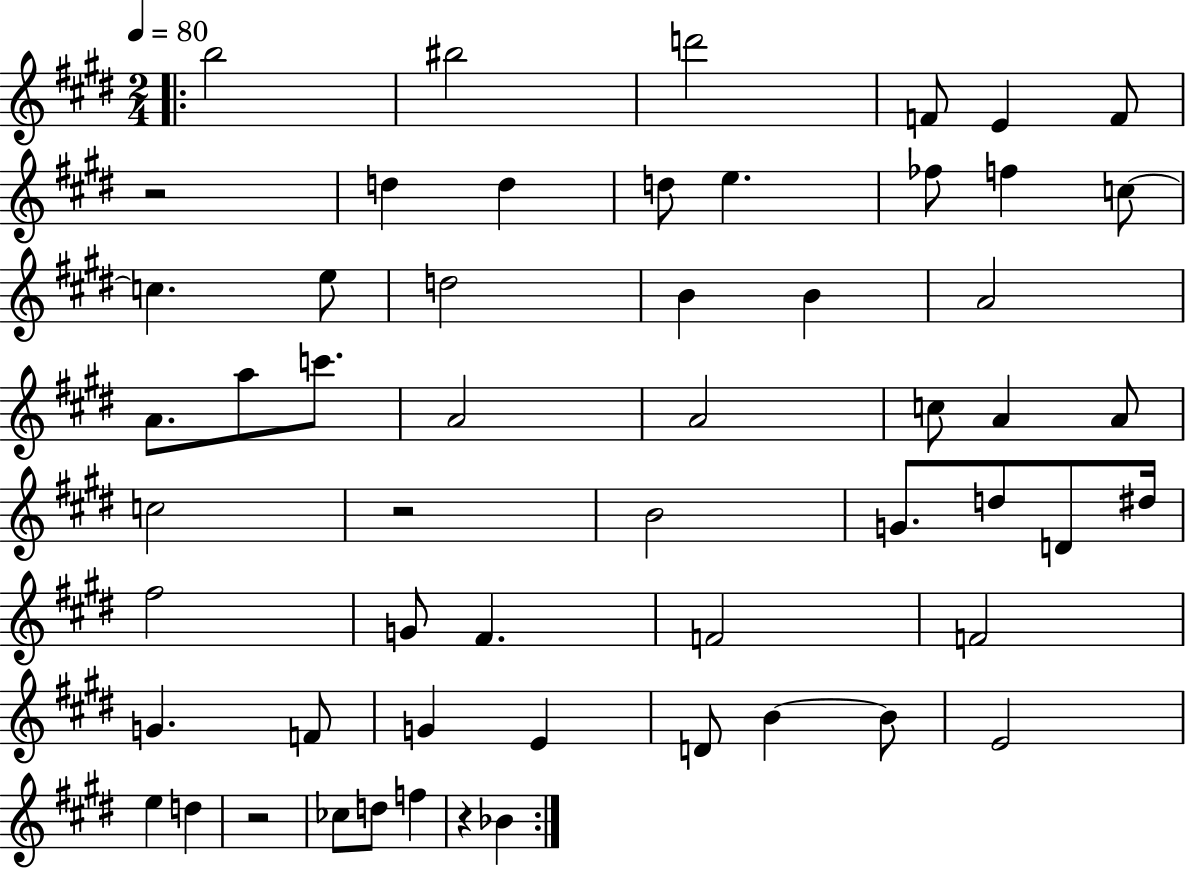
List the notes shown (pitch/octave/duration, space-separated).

B5/h B#5/h D6/h F4/e E4/q F4/e R/h D5/q D5/q D5/e E5/q. Fb5/e F5/q C5/e C5/q. E5/e D5/h B4/q B4/q A4/h A4/e. A5/e C6/e. A4/h A4/h C5/e A4/q A4/e C5/h R/h B4/h G4/e. D5/e D4/e D#5/s F#5/h G4/e F#4/q. F4/h F4/h G4/q. F4/e G4/q E4/q D4/e B4/q B4/e E4/h E5/q D5/q R/h Cb5/e D5/e F5/q R/q Bb4/q